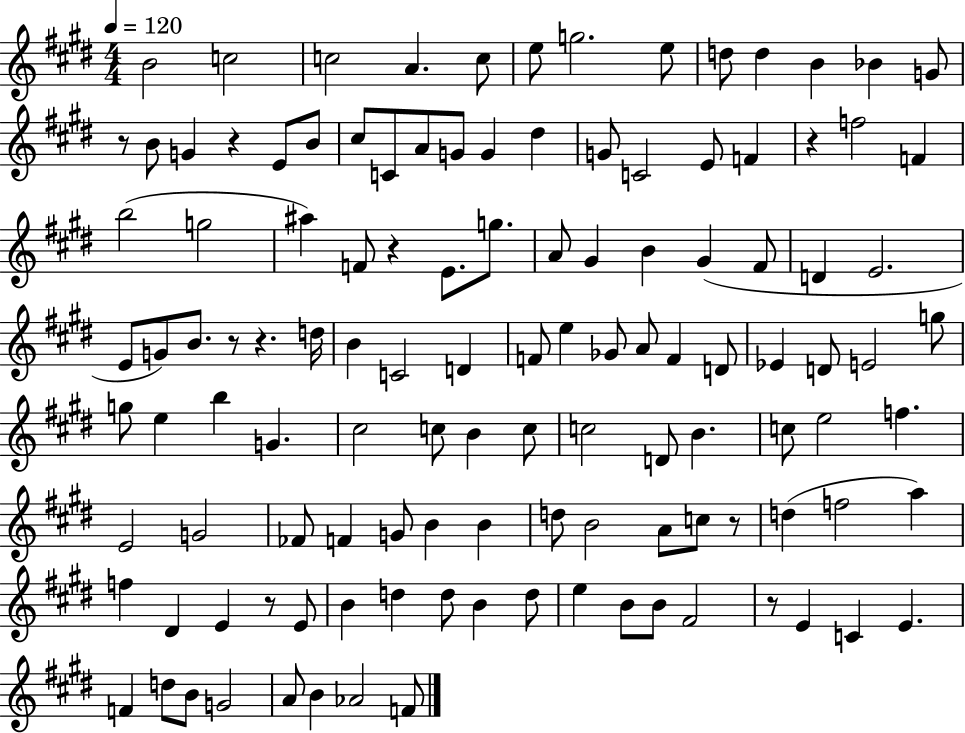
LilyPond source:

{
  \clef treble
  \numericTimeSignature
  \time 4/4
  \key e \major
  \tempo 4 = 120
  b'2 c''2 | c''2 a'4. c''8 | e''8 g''2. e''8 | d''8 d''4 b'4 bes'4 g'8 | \break r8 b'8 g'4 r4 e'8 b'8 | cis''8 c'8 a'8 g'8 g'4 dis''4 | g'8 c'2 e'8 f'4 | r4 f''2 f'4 | \break b''2( g''2 | ais''4) f'8 r4 e'8. g''8. | a'8 gis'4 b'4 gis'4( fis'8 | d'4 e'2. | \break e'8 g'8) b'8. r8 r4. d''16 | b'4 c'2 d'4 | f'8 e''4 ges'8 a'8 f'4 d'8 | ees'4 d'8 e'2 g''8 | \break g''8 e''4 b''4 g'4. | cis''2 c''8 b'4 c''8 | c''2 d'8 b'4. | c''8 e''2 f''4. | \break e'2 g'2 | fes'8 f'4 g'8 b'4 b'4 | d''8 b'2 a'8 c''8 r8 | d''4( f''2 a''4) | \break f''4 dis'4 e'4 r8 e'8 | b'4 d''4 d''8 b'4 d''8 | e''4 b'8 b'8 fis'2 | r8 e'4 c'4 e'4. | \break f'4 d''8 b'8 g'2 | a'8 b'4 aes'2 f'8 | \bar "|."
}